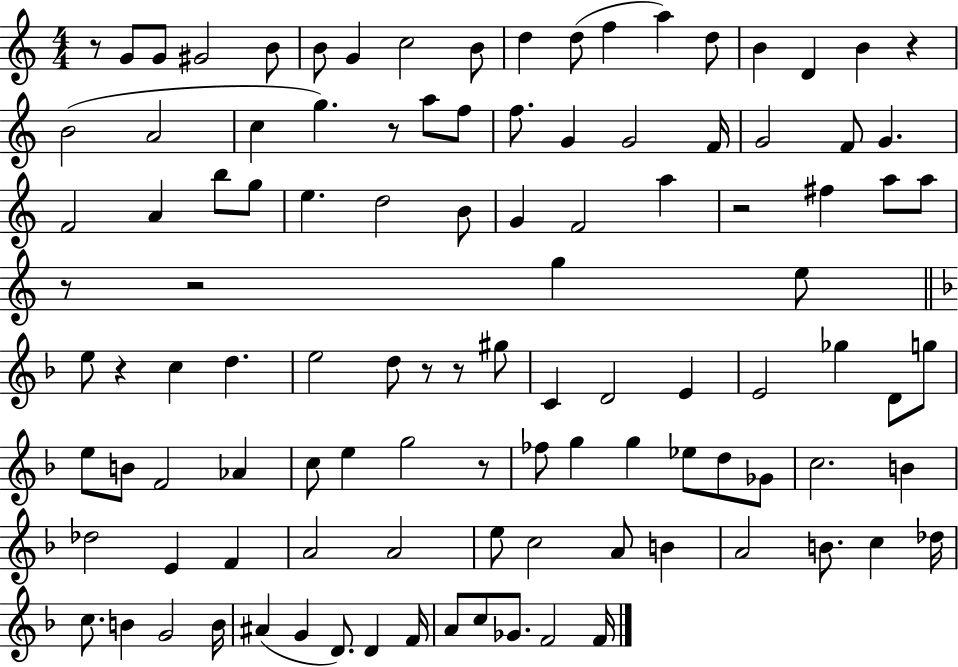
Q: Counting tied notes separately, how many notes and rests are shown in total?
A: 109